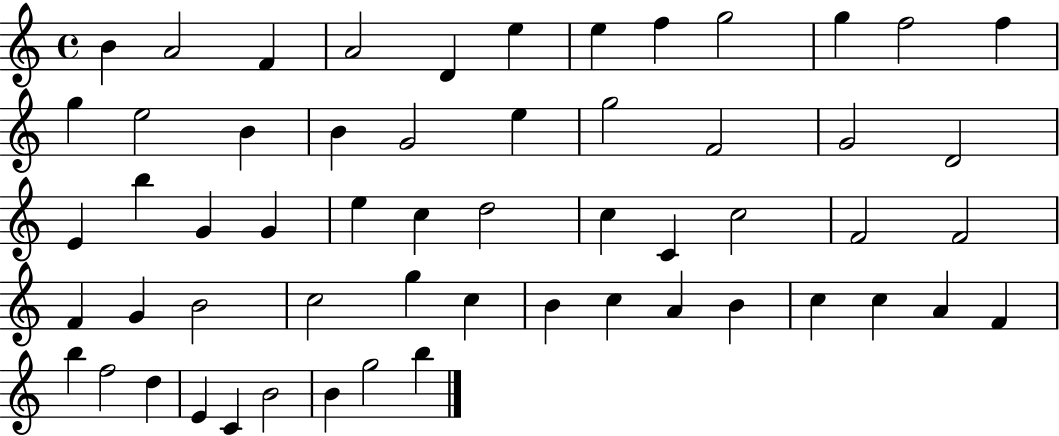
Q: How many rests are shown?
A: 0